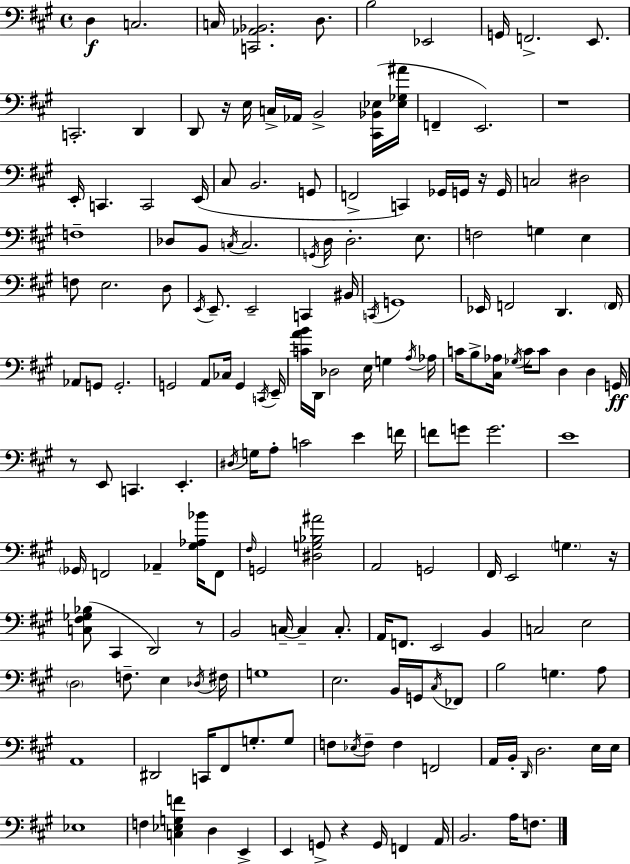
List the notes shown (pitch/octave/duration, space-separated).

D3/q C3/h. C3/s [C2,Ab2,Bb2]/h. D3/e. B3/h Eb2/h G2/s F2/h. E2/e. C2/h. D2/q D2/e R/s E3/s C3/s Ab2/s B2/h [C#2,Bb2,Eb3]/s [Eb3,Gb3,A#4]/s F2/q E2/h. R/w E2/s C2/q. C2/h E2/s C#3/e B2/h. G2/e F2/h C2/q Gb2/s G2/s R/s G2/s C3/h D#3/h F3/w Db3/e B2/e {C3/s} C3/h. {G2/s} D3/s D3/h. E3/e. F3/h G3/q E3/q F3/e E3/h. D3/e {E2/s} E2/e. E2/h C2/q B#2/s {C2/s} G2/w Eb2/s F2/h D2/q. F2/s Ab2/e G2/e G2/h. G2/h A2/e Cb3/s G2/q {C2/s} E2/s [C4,A4,B4]/s D2/s Db3/h E3/s G3/q {A3/s} Ab3/s C4/s B3/e [C#3,Ab3]/s {Gb3/s} C4/s C4/e D3/q D3/q G2/s R/e E2/e C2/q. E2/q. {D#3/s} G3/s A3/e C4/h E4/q F4/s F4/e G4/e G4/h. E4/w Gb2/s F2/h Ab2/q [G#3,Ab3,Bb4]/s F2/e {F#3/s} G2/h [D#3,G3,Bb3,A#4]/h A2/h G2/h F#2/s E2/h G3/q. R/s [C3,F#3,Gb3,Bb3]/e C#2/q D2/h R/e B2/h C3/s C3/q C3/e. A2/s F2/e. E2/h B2/q C3/h E3/h D3/h F3/e. E3/q {Db3/s} F#3/s G3/w E3/h. B2/s G2/s {C#3/s} Fb2/e B3/h G3/q. A3/e A2/w D#2/h C2/s F#2/e G3/e. G3/e F3/e {Eb3/s} F3/e F3/q F2/h A2/s B2/s {D2/s} D3/h. E3/s E3/s Eb3/w F3/q [C3,Eb3,G3,F4]/q D3/q E2/q E2/q G2/e R/q G2/s F2/q A2/s B2/h. A3/s F3/e.